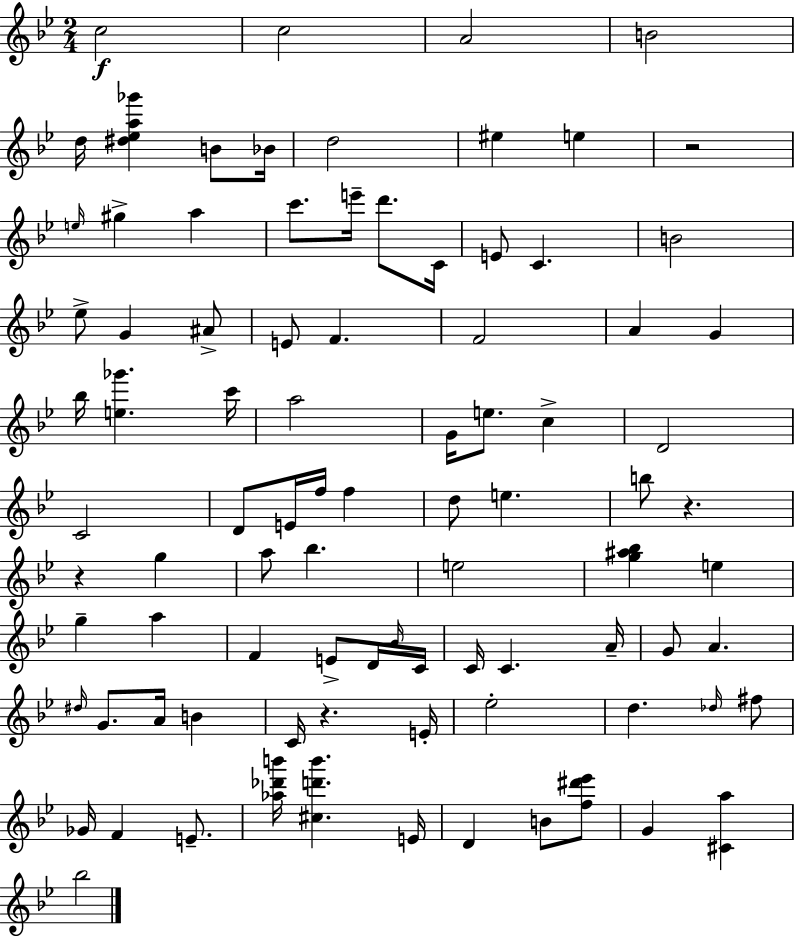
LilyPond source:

{
  \clef treble
  \numericTimeSignature
  \time 2/4
  \key g \minor
  c''2\f | c''2 | a'2 | b'2 | \break d''16 <dis'' ees'' a'' ges'''>4 b'8 bes'16 | d''2 | eis''4 e''4 | r2 | \break \grace { e''16 } gis''4-> a''4 | c'''8. e'''16-- d'''8. c'16 | e'8 c'4. | b'2 | \break ees''8-> g'4 ais'8-> | e'8 f'4. | f'2 | a'4 g'4 | \break bes''16 <e'' ges'''>4. c'''16 | a''2 | g'16 e''8. c''4-> | d'2 | \break c'2 | d'8 e'16 f''16 f''4 | d''8 e''4. | b''8 r4. | \break r4 g''4 | a''8 bes''4. | e''2 | <g'' ais'' bes''>4 e''4 | \break g''4-- a''4 | f'4 e'8-> d'16 \grace { bes'16 } c'16 | c'16 c'4. a'16-- | g'8 a'4. | \break \grace { dis''16 } g'8. a'16 b'4 | c'16 r4. e'16-. | ees''2-. | d''4. \grace { des''16 } fis''8 | \break ges'16 f'4 e'8.-- | <aes'' des''' b'''>16 <cis'' d''' b'''>4. e'16 | d'4 b'8 <f'' dis''' ees'''>8 | g'4 <cis' a''>4 | \break bes''2 | \bar "|."
}